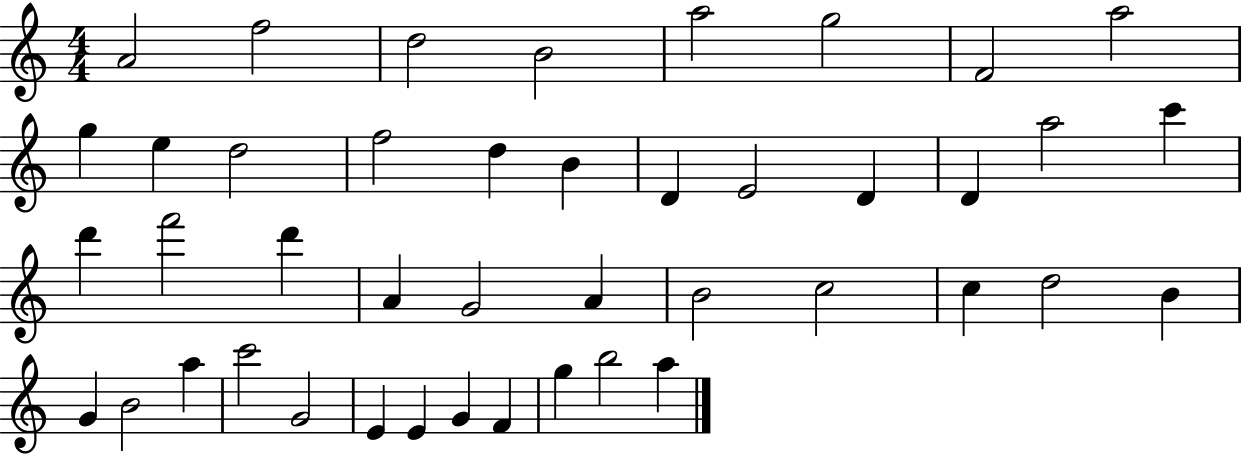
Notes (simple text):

A4/h F5/h D5/h B4/h A5/h G5/h F4/h A5/h G5/q E5/q D5/h F5/h D5/q B4/q D4/q E4/h D4/q D4/q A5/h C6/q D6/q F6/h D6/q A4/q G4/h A4/q B4/h C5/h C5/q D5/h B4/q G4/q B4/h A5/q C6/h G4/h E4/q E4/q G4/q F4/q G5/q B5/h A5/q